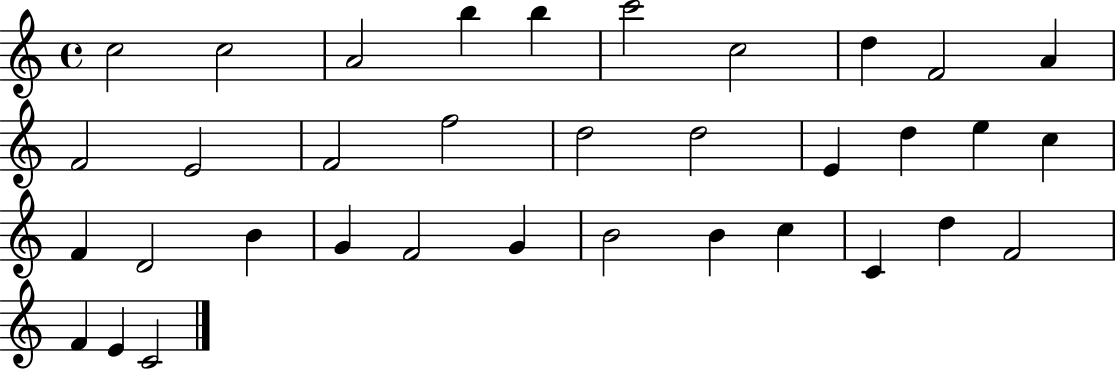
{
  \clef treble
  \time 4/4
  \defaultTimeSignature
  \key c \major
  c''2 c''2 | a'2 b''4 b''4 | c'''2 c''2 | d''4 f'2 a'4 | \break f'2 e'2 | f'2 f''2 | d''2 d''2 | e'4 d''4 e''4 c''4 | \break f'4 d'2 b'4 | g'4 f'2 g'4 | b'2 b'4 c''4 | c'4 d''4 f'2 | \break f'4 e'4 c'2 | \bar "|."
}